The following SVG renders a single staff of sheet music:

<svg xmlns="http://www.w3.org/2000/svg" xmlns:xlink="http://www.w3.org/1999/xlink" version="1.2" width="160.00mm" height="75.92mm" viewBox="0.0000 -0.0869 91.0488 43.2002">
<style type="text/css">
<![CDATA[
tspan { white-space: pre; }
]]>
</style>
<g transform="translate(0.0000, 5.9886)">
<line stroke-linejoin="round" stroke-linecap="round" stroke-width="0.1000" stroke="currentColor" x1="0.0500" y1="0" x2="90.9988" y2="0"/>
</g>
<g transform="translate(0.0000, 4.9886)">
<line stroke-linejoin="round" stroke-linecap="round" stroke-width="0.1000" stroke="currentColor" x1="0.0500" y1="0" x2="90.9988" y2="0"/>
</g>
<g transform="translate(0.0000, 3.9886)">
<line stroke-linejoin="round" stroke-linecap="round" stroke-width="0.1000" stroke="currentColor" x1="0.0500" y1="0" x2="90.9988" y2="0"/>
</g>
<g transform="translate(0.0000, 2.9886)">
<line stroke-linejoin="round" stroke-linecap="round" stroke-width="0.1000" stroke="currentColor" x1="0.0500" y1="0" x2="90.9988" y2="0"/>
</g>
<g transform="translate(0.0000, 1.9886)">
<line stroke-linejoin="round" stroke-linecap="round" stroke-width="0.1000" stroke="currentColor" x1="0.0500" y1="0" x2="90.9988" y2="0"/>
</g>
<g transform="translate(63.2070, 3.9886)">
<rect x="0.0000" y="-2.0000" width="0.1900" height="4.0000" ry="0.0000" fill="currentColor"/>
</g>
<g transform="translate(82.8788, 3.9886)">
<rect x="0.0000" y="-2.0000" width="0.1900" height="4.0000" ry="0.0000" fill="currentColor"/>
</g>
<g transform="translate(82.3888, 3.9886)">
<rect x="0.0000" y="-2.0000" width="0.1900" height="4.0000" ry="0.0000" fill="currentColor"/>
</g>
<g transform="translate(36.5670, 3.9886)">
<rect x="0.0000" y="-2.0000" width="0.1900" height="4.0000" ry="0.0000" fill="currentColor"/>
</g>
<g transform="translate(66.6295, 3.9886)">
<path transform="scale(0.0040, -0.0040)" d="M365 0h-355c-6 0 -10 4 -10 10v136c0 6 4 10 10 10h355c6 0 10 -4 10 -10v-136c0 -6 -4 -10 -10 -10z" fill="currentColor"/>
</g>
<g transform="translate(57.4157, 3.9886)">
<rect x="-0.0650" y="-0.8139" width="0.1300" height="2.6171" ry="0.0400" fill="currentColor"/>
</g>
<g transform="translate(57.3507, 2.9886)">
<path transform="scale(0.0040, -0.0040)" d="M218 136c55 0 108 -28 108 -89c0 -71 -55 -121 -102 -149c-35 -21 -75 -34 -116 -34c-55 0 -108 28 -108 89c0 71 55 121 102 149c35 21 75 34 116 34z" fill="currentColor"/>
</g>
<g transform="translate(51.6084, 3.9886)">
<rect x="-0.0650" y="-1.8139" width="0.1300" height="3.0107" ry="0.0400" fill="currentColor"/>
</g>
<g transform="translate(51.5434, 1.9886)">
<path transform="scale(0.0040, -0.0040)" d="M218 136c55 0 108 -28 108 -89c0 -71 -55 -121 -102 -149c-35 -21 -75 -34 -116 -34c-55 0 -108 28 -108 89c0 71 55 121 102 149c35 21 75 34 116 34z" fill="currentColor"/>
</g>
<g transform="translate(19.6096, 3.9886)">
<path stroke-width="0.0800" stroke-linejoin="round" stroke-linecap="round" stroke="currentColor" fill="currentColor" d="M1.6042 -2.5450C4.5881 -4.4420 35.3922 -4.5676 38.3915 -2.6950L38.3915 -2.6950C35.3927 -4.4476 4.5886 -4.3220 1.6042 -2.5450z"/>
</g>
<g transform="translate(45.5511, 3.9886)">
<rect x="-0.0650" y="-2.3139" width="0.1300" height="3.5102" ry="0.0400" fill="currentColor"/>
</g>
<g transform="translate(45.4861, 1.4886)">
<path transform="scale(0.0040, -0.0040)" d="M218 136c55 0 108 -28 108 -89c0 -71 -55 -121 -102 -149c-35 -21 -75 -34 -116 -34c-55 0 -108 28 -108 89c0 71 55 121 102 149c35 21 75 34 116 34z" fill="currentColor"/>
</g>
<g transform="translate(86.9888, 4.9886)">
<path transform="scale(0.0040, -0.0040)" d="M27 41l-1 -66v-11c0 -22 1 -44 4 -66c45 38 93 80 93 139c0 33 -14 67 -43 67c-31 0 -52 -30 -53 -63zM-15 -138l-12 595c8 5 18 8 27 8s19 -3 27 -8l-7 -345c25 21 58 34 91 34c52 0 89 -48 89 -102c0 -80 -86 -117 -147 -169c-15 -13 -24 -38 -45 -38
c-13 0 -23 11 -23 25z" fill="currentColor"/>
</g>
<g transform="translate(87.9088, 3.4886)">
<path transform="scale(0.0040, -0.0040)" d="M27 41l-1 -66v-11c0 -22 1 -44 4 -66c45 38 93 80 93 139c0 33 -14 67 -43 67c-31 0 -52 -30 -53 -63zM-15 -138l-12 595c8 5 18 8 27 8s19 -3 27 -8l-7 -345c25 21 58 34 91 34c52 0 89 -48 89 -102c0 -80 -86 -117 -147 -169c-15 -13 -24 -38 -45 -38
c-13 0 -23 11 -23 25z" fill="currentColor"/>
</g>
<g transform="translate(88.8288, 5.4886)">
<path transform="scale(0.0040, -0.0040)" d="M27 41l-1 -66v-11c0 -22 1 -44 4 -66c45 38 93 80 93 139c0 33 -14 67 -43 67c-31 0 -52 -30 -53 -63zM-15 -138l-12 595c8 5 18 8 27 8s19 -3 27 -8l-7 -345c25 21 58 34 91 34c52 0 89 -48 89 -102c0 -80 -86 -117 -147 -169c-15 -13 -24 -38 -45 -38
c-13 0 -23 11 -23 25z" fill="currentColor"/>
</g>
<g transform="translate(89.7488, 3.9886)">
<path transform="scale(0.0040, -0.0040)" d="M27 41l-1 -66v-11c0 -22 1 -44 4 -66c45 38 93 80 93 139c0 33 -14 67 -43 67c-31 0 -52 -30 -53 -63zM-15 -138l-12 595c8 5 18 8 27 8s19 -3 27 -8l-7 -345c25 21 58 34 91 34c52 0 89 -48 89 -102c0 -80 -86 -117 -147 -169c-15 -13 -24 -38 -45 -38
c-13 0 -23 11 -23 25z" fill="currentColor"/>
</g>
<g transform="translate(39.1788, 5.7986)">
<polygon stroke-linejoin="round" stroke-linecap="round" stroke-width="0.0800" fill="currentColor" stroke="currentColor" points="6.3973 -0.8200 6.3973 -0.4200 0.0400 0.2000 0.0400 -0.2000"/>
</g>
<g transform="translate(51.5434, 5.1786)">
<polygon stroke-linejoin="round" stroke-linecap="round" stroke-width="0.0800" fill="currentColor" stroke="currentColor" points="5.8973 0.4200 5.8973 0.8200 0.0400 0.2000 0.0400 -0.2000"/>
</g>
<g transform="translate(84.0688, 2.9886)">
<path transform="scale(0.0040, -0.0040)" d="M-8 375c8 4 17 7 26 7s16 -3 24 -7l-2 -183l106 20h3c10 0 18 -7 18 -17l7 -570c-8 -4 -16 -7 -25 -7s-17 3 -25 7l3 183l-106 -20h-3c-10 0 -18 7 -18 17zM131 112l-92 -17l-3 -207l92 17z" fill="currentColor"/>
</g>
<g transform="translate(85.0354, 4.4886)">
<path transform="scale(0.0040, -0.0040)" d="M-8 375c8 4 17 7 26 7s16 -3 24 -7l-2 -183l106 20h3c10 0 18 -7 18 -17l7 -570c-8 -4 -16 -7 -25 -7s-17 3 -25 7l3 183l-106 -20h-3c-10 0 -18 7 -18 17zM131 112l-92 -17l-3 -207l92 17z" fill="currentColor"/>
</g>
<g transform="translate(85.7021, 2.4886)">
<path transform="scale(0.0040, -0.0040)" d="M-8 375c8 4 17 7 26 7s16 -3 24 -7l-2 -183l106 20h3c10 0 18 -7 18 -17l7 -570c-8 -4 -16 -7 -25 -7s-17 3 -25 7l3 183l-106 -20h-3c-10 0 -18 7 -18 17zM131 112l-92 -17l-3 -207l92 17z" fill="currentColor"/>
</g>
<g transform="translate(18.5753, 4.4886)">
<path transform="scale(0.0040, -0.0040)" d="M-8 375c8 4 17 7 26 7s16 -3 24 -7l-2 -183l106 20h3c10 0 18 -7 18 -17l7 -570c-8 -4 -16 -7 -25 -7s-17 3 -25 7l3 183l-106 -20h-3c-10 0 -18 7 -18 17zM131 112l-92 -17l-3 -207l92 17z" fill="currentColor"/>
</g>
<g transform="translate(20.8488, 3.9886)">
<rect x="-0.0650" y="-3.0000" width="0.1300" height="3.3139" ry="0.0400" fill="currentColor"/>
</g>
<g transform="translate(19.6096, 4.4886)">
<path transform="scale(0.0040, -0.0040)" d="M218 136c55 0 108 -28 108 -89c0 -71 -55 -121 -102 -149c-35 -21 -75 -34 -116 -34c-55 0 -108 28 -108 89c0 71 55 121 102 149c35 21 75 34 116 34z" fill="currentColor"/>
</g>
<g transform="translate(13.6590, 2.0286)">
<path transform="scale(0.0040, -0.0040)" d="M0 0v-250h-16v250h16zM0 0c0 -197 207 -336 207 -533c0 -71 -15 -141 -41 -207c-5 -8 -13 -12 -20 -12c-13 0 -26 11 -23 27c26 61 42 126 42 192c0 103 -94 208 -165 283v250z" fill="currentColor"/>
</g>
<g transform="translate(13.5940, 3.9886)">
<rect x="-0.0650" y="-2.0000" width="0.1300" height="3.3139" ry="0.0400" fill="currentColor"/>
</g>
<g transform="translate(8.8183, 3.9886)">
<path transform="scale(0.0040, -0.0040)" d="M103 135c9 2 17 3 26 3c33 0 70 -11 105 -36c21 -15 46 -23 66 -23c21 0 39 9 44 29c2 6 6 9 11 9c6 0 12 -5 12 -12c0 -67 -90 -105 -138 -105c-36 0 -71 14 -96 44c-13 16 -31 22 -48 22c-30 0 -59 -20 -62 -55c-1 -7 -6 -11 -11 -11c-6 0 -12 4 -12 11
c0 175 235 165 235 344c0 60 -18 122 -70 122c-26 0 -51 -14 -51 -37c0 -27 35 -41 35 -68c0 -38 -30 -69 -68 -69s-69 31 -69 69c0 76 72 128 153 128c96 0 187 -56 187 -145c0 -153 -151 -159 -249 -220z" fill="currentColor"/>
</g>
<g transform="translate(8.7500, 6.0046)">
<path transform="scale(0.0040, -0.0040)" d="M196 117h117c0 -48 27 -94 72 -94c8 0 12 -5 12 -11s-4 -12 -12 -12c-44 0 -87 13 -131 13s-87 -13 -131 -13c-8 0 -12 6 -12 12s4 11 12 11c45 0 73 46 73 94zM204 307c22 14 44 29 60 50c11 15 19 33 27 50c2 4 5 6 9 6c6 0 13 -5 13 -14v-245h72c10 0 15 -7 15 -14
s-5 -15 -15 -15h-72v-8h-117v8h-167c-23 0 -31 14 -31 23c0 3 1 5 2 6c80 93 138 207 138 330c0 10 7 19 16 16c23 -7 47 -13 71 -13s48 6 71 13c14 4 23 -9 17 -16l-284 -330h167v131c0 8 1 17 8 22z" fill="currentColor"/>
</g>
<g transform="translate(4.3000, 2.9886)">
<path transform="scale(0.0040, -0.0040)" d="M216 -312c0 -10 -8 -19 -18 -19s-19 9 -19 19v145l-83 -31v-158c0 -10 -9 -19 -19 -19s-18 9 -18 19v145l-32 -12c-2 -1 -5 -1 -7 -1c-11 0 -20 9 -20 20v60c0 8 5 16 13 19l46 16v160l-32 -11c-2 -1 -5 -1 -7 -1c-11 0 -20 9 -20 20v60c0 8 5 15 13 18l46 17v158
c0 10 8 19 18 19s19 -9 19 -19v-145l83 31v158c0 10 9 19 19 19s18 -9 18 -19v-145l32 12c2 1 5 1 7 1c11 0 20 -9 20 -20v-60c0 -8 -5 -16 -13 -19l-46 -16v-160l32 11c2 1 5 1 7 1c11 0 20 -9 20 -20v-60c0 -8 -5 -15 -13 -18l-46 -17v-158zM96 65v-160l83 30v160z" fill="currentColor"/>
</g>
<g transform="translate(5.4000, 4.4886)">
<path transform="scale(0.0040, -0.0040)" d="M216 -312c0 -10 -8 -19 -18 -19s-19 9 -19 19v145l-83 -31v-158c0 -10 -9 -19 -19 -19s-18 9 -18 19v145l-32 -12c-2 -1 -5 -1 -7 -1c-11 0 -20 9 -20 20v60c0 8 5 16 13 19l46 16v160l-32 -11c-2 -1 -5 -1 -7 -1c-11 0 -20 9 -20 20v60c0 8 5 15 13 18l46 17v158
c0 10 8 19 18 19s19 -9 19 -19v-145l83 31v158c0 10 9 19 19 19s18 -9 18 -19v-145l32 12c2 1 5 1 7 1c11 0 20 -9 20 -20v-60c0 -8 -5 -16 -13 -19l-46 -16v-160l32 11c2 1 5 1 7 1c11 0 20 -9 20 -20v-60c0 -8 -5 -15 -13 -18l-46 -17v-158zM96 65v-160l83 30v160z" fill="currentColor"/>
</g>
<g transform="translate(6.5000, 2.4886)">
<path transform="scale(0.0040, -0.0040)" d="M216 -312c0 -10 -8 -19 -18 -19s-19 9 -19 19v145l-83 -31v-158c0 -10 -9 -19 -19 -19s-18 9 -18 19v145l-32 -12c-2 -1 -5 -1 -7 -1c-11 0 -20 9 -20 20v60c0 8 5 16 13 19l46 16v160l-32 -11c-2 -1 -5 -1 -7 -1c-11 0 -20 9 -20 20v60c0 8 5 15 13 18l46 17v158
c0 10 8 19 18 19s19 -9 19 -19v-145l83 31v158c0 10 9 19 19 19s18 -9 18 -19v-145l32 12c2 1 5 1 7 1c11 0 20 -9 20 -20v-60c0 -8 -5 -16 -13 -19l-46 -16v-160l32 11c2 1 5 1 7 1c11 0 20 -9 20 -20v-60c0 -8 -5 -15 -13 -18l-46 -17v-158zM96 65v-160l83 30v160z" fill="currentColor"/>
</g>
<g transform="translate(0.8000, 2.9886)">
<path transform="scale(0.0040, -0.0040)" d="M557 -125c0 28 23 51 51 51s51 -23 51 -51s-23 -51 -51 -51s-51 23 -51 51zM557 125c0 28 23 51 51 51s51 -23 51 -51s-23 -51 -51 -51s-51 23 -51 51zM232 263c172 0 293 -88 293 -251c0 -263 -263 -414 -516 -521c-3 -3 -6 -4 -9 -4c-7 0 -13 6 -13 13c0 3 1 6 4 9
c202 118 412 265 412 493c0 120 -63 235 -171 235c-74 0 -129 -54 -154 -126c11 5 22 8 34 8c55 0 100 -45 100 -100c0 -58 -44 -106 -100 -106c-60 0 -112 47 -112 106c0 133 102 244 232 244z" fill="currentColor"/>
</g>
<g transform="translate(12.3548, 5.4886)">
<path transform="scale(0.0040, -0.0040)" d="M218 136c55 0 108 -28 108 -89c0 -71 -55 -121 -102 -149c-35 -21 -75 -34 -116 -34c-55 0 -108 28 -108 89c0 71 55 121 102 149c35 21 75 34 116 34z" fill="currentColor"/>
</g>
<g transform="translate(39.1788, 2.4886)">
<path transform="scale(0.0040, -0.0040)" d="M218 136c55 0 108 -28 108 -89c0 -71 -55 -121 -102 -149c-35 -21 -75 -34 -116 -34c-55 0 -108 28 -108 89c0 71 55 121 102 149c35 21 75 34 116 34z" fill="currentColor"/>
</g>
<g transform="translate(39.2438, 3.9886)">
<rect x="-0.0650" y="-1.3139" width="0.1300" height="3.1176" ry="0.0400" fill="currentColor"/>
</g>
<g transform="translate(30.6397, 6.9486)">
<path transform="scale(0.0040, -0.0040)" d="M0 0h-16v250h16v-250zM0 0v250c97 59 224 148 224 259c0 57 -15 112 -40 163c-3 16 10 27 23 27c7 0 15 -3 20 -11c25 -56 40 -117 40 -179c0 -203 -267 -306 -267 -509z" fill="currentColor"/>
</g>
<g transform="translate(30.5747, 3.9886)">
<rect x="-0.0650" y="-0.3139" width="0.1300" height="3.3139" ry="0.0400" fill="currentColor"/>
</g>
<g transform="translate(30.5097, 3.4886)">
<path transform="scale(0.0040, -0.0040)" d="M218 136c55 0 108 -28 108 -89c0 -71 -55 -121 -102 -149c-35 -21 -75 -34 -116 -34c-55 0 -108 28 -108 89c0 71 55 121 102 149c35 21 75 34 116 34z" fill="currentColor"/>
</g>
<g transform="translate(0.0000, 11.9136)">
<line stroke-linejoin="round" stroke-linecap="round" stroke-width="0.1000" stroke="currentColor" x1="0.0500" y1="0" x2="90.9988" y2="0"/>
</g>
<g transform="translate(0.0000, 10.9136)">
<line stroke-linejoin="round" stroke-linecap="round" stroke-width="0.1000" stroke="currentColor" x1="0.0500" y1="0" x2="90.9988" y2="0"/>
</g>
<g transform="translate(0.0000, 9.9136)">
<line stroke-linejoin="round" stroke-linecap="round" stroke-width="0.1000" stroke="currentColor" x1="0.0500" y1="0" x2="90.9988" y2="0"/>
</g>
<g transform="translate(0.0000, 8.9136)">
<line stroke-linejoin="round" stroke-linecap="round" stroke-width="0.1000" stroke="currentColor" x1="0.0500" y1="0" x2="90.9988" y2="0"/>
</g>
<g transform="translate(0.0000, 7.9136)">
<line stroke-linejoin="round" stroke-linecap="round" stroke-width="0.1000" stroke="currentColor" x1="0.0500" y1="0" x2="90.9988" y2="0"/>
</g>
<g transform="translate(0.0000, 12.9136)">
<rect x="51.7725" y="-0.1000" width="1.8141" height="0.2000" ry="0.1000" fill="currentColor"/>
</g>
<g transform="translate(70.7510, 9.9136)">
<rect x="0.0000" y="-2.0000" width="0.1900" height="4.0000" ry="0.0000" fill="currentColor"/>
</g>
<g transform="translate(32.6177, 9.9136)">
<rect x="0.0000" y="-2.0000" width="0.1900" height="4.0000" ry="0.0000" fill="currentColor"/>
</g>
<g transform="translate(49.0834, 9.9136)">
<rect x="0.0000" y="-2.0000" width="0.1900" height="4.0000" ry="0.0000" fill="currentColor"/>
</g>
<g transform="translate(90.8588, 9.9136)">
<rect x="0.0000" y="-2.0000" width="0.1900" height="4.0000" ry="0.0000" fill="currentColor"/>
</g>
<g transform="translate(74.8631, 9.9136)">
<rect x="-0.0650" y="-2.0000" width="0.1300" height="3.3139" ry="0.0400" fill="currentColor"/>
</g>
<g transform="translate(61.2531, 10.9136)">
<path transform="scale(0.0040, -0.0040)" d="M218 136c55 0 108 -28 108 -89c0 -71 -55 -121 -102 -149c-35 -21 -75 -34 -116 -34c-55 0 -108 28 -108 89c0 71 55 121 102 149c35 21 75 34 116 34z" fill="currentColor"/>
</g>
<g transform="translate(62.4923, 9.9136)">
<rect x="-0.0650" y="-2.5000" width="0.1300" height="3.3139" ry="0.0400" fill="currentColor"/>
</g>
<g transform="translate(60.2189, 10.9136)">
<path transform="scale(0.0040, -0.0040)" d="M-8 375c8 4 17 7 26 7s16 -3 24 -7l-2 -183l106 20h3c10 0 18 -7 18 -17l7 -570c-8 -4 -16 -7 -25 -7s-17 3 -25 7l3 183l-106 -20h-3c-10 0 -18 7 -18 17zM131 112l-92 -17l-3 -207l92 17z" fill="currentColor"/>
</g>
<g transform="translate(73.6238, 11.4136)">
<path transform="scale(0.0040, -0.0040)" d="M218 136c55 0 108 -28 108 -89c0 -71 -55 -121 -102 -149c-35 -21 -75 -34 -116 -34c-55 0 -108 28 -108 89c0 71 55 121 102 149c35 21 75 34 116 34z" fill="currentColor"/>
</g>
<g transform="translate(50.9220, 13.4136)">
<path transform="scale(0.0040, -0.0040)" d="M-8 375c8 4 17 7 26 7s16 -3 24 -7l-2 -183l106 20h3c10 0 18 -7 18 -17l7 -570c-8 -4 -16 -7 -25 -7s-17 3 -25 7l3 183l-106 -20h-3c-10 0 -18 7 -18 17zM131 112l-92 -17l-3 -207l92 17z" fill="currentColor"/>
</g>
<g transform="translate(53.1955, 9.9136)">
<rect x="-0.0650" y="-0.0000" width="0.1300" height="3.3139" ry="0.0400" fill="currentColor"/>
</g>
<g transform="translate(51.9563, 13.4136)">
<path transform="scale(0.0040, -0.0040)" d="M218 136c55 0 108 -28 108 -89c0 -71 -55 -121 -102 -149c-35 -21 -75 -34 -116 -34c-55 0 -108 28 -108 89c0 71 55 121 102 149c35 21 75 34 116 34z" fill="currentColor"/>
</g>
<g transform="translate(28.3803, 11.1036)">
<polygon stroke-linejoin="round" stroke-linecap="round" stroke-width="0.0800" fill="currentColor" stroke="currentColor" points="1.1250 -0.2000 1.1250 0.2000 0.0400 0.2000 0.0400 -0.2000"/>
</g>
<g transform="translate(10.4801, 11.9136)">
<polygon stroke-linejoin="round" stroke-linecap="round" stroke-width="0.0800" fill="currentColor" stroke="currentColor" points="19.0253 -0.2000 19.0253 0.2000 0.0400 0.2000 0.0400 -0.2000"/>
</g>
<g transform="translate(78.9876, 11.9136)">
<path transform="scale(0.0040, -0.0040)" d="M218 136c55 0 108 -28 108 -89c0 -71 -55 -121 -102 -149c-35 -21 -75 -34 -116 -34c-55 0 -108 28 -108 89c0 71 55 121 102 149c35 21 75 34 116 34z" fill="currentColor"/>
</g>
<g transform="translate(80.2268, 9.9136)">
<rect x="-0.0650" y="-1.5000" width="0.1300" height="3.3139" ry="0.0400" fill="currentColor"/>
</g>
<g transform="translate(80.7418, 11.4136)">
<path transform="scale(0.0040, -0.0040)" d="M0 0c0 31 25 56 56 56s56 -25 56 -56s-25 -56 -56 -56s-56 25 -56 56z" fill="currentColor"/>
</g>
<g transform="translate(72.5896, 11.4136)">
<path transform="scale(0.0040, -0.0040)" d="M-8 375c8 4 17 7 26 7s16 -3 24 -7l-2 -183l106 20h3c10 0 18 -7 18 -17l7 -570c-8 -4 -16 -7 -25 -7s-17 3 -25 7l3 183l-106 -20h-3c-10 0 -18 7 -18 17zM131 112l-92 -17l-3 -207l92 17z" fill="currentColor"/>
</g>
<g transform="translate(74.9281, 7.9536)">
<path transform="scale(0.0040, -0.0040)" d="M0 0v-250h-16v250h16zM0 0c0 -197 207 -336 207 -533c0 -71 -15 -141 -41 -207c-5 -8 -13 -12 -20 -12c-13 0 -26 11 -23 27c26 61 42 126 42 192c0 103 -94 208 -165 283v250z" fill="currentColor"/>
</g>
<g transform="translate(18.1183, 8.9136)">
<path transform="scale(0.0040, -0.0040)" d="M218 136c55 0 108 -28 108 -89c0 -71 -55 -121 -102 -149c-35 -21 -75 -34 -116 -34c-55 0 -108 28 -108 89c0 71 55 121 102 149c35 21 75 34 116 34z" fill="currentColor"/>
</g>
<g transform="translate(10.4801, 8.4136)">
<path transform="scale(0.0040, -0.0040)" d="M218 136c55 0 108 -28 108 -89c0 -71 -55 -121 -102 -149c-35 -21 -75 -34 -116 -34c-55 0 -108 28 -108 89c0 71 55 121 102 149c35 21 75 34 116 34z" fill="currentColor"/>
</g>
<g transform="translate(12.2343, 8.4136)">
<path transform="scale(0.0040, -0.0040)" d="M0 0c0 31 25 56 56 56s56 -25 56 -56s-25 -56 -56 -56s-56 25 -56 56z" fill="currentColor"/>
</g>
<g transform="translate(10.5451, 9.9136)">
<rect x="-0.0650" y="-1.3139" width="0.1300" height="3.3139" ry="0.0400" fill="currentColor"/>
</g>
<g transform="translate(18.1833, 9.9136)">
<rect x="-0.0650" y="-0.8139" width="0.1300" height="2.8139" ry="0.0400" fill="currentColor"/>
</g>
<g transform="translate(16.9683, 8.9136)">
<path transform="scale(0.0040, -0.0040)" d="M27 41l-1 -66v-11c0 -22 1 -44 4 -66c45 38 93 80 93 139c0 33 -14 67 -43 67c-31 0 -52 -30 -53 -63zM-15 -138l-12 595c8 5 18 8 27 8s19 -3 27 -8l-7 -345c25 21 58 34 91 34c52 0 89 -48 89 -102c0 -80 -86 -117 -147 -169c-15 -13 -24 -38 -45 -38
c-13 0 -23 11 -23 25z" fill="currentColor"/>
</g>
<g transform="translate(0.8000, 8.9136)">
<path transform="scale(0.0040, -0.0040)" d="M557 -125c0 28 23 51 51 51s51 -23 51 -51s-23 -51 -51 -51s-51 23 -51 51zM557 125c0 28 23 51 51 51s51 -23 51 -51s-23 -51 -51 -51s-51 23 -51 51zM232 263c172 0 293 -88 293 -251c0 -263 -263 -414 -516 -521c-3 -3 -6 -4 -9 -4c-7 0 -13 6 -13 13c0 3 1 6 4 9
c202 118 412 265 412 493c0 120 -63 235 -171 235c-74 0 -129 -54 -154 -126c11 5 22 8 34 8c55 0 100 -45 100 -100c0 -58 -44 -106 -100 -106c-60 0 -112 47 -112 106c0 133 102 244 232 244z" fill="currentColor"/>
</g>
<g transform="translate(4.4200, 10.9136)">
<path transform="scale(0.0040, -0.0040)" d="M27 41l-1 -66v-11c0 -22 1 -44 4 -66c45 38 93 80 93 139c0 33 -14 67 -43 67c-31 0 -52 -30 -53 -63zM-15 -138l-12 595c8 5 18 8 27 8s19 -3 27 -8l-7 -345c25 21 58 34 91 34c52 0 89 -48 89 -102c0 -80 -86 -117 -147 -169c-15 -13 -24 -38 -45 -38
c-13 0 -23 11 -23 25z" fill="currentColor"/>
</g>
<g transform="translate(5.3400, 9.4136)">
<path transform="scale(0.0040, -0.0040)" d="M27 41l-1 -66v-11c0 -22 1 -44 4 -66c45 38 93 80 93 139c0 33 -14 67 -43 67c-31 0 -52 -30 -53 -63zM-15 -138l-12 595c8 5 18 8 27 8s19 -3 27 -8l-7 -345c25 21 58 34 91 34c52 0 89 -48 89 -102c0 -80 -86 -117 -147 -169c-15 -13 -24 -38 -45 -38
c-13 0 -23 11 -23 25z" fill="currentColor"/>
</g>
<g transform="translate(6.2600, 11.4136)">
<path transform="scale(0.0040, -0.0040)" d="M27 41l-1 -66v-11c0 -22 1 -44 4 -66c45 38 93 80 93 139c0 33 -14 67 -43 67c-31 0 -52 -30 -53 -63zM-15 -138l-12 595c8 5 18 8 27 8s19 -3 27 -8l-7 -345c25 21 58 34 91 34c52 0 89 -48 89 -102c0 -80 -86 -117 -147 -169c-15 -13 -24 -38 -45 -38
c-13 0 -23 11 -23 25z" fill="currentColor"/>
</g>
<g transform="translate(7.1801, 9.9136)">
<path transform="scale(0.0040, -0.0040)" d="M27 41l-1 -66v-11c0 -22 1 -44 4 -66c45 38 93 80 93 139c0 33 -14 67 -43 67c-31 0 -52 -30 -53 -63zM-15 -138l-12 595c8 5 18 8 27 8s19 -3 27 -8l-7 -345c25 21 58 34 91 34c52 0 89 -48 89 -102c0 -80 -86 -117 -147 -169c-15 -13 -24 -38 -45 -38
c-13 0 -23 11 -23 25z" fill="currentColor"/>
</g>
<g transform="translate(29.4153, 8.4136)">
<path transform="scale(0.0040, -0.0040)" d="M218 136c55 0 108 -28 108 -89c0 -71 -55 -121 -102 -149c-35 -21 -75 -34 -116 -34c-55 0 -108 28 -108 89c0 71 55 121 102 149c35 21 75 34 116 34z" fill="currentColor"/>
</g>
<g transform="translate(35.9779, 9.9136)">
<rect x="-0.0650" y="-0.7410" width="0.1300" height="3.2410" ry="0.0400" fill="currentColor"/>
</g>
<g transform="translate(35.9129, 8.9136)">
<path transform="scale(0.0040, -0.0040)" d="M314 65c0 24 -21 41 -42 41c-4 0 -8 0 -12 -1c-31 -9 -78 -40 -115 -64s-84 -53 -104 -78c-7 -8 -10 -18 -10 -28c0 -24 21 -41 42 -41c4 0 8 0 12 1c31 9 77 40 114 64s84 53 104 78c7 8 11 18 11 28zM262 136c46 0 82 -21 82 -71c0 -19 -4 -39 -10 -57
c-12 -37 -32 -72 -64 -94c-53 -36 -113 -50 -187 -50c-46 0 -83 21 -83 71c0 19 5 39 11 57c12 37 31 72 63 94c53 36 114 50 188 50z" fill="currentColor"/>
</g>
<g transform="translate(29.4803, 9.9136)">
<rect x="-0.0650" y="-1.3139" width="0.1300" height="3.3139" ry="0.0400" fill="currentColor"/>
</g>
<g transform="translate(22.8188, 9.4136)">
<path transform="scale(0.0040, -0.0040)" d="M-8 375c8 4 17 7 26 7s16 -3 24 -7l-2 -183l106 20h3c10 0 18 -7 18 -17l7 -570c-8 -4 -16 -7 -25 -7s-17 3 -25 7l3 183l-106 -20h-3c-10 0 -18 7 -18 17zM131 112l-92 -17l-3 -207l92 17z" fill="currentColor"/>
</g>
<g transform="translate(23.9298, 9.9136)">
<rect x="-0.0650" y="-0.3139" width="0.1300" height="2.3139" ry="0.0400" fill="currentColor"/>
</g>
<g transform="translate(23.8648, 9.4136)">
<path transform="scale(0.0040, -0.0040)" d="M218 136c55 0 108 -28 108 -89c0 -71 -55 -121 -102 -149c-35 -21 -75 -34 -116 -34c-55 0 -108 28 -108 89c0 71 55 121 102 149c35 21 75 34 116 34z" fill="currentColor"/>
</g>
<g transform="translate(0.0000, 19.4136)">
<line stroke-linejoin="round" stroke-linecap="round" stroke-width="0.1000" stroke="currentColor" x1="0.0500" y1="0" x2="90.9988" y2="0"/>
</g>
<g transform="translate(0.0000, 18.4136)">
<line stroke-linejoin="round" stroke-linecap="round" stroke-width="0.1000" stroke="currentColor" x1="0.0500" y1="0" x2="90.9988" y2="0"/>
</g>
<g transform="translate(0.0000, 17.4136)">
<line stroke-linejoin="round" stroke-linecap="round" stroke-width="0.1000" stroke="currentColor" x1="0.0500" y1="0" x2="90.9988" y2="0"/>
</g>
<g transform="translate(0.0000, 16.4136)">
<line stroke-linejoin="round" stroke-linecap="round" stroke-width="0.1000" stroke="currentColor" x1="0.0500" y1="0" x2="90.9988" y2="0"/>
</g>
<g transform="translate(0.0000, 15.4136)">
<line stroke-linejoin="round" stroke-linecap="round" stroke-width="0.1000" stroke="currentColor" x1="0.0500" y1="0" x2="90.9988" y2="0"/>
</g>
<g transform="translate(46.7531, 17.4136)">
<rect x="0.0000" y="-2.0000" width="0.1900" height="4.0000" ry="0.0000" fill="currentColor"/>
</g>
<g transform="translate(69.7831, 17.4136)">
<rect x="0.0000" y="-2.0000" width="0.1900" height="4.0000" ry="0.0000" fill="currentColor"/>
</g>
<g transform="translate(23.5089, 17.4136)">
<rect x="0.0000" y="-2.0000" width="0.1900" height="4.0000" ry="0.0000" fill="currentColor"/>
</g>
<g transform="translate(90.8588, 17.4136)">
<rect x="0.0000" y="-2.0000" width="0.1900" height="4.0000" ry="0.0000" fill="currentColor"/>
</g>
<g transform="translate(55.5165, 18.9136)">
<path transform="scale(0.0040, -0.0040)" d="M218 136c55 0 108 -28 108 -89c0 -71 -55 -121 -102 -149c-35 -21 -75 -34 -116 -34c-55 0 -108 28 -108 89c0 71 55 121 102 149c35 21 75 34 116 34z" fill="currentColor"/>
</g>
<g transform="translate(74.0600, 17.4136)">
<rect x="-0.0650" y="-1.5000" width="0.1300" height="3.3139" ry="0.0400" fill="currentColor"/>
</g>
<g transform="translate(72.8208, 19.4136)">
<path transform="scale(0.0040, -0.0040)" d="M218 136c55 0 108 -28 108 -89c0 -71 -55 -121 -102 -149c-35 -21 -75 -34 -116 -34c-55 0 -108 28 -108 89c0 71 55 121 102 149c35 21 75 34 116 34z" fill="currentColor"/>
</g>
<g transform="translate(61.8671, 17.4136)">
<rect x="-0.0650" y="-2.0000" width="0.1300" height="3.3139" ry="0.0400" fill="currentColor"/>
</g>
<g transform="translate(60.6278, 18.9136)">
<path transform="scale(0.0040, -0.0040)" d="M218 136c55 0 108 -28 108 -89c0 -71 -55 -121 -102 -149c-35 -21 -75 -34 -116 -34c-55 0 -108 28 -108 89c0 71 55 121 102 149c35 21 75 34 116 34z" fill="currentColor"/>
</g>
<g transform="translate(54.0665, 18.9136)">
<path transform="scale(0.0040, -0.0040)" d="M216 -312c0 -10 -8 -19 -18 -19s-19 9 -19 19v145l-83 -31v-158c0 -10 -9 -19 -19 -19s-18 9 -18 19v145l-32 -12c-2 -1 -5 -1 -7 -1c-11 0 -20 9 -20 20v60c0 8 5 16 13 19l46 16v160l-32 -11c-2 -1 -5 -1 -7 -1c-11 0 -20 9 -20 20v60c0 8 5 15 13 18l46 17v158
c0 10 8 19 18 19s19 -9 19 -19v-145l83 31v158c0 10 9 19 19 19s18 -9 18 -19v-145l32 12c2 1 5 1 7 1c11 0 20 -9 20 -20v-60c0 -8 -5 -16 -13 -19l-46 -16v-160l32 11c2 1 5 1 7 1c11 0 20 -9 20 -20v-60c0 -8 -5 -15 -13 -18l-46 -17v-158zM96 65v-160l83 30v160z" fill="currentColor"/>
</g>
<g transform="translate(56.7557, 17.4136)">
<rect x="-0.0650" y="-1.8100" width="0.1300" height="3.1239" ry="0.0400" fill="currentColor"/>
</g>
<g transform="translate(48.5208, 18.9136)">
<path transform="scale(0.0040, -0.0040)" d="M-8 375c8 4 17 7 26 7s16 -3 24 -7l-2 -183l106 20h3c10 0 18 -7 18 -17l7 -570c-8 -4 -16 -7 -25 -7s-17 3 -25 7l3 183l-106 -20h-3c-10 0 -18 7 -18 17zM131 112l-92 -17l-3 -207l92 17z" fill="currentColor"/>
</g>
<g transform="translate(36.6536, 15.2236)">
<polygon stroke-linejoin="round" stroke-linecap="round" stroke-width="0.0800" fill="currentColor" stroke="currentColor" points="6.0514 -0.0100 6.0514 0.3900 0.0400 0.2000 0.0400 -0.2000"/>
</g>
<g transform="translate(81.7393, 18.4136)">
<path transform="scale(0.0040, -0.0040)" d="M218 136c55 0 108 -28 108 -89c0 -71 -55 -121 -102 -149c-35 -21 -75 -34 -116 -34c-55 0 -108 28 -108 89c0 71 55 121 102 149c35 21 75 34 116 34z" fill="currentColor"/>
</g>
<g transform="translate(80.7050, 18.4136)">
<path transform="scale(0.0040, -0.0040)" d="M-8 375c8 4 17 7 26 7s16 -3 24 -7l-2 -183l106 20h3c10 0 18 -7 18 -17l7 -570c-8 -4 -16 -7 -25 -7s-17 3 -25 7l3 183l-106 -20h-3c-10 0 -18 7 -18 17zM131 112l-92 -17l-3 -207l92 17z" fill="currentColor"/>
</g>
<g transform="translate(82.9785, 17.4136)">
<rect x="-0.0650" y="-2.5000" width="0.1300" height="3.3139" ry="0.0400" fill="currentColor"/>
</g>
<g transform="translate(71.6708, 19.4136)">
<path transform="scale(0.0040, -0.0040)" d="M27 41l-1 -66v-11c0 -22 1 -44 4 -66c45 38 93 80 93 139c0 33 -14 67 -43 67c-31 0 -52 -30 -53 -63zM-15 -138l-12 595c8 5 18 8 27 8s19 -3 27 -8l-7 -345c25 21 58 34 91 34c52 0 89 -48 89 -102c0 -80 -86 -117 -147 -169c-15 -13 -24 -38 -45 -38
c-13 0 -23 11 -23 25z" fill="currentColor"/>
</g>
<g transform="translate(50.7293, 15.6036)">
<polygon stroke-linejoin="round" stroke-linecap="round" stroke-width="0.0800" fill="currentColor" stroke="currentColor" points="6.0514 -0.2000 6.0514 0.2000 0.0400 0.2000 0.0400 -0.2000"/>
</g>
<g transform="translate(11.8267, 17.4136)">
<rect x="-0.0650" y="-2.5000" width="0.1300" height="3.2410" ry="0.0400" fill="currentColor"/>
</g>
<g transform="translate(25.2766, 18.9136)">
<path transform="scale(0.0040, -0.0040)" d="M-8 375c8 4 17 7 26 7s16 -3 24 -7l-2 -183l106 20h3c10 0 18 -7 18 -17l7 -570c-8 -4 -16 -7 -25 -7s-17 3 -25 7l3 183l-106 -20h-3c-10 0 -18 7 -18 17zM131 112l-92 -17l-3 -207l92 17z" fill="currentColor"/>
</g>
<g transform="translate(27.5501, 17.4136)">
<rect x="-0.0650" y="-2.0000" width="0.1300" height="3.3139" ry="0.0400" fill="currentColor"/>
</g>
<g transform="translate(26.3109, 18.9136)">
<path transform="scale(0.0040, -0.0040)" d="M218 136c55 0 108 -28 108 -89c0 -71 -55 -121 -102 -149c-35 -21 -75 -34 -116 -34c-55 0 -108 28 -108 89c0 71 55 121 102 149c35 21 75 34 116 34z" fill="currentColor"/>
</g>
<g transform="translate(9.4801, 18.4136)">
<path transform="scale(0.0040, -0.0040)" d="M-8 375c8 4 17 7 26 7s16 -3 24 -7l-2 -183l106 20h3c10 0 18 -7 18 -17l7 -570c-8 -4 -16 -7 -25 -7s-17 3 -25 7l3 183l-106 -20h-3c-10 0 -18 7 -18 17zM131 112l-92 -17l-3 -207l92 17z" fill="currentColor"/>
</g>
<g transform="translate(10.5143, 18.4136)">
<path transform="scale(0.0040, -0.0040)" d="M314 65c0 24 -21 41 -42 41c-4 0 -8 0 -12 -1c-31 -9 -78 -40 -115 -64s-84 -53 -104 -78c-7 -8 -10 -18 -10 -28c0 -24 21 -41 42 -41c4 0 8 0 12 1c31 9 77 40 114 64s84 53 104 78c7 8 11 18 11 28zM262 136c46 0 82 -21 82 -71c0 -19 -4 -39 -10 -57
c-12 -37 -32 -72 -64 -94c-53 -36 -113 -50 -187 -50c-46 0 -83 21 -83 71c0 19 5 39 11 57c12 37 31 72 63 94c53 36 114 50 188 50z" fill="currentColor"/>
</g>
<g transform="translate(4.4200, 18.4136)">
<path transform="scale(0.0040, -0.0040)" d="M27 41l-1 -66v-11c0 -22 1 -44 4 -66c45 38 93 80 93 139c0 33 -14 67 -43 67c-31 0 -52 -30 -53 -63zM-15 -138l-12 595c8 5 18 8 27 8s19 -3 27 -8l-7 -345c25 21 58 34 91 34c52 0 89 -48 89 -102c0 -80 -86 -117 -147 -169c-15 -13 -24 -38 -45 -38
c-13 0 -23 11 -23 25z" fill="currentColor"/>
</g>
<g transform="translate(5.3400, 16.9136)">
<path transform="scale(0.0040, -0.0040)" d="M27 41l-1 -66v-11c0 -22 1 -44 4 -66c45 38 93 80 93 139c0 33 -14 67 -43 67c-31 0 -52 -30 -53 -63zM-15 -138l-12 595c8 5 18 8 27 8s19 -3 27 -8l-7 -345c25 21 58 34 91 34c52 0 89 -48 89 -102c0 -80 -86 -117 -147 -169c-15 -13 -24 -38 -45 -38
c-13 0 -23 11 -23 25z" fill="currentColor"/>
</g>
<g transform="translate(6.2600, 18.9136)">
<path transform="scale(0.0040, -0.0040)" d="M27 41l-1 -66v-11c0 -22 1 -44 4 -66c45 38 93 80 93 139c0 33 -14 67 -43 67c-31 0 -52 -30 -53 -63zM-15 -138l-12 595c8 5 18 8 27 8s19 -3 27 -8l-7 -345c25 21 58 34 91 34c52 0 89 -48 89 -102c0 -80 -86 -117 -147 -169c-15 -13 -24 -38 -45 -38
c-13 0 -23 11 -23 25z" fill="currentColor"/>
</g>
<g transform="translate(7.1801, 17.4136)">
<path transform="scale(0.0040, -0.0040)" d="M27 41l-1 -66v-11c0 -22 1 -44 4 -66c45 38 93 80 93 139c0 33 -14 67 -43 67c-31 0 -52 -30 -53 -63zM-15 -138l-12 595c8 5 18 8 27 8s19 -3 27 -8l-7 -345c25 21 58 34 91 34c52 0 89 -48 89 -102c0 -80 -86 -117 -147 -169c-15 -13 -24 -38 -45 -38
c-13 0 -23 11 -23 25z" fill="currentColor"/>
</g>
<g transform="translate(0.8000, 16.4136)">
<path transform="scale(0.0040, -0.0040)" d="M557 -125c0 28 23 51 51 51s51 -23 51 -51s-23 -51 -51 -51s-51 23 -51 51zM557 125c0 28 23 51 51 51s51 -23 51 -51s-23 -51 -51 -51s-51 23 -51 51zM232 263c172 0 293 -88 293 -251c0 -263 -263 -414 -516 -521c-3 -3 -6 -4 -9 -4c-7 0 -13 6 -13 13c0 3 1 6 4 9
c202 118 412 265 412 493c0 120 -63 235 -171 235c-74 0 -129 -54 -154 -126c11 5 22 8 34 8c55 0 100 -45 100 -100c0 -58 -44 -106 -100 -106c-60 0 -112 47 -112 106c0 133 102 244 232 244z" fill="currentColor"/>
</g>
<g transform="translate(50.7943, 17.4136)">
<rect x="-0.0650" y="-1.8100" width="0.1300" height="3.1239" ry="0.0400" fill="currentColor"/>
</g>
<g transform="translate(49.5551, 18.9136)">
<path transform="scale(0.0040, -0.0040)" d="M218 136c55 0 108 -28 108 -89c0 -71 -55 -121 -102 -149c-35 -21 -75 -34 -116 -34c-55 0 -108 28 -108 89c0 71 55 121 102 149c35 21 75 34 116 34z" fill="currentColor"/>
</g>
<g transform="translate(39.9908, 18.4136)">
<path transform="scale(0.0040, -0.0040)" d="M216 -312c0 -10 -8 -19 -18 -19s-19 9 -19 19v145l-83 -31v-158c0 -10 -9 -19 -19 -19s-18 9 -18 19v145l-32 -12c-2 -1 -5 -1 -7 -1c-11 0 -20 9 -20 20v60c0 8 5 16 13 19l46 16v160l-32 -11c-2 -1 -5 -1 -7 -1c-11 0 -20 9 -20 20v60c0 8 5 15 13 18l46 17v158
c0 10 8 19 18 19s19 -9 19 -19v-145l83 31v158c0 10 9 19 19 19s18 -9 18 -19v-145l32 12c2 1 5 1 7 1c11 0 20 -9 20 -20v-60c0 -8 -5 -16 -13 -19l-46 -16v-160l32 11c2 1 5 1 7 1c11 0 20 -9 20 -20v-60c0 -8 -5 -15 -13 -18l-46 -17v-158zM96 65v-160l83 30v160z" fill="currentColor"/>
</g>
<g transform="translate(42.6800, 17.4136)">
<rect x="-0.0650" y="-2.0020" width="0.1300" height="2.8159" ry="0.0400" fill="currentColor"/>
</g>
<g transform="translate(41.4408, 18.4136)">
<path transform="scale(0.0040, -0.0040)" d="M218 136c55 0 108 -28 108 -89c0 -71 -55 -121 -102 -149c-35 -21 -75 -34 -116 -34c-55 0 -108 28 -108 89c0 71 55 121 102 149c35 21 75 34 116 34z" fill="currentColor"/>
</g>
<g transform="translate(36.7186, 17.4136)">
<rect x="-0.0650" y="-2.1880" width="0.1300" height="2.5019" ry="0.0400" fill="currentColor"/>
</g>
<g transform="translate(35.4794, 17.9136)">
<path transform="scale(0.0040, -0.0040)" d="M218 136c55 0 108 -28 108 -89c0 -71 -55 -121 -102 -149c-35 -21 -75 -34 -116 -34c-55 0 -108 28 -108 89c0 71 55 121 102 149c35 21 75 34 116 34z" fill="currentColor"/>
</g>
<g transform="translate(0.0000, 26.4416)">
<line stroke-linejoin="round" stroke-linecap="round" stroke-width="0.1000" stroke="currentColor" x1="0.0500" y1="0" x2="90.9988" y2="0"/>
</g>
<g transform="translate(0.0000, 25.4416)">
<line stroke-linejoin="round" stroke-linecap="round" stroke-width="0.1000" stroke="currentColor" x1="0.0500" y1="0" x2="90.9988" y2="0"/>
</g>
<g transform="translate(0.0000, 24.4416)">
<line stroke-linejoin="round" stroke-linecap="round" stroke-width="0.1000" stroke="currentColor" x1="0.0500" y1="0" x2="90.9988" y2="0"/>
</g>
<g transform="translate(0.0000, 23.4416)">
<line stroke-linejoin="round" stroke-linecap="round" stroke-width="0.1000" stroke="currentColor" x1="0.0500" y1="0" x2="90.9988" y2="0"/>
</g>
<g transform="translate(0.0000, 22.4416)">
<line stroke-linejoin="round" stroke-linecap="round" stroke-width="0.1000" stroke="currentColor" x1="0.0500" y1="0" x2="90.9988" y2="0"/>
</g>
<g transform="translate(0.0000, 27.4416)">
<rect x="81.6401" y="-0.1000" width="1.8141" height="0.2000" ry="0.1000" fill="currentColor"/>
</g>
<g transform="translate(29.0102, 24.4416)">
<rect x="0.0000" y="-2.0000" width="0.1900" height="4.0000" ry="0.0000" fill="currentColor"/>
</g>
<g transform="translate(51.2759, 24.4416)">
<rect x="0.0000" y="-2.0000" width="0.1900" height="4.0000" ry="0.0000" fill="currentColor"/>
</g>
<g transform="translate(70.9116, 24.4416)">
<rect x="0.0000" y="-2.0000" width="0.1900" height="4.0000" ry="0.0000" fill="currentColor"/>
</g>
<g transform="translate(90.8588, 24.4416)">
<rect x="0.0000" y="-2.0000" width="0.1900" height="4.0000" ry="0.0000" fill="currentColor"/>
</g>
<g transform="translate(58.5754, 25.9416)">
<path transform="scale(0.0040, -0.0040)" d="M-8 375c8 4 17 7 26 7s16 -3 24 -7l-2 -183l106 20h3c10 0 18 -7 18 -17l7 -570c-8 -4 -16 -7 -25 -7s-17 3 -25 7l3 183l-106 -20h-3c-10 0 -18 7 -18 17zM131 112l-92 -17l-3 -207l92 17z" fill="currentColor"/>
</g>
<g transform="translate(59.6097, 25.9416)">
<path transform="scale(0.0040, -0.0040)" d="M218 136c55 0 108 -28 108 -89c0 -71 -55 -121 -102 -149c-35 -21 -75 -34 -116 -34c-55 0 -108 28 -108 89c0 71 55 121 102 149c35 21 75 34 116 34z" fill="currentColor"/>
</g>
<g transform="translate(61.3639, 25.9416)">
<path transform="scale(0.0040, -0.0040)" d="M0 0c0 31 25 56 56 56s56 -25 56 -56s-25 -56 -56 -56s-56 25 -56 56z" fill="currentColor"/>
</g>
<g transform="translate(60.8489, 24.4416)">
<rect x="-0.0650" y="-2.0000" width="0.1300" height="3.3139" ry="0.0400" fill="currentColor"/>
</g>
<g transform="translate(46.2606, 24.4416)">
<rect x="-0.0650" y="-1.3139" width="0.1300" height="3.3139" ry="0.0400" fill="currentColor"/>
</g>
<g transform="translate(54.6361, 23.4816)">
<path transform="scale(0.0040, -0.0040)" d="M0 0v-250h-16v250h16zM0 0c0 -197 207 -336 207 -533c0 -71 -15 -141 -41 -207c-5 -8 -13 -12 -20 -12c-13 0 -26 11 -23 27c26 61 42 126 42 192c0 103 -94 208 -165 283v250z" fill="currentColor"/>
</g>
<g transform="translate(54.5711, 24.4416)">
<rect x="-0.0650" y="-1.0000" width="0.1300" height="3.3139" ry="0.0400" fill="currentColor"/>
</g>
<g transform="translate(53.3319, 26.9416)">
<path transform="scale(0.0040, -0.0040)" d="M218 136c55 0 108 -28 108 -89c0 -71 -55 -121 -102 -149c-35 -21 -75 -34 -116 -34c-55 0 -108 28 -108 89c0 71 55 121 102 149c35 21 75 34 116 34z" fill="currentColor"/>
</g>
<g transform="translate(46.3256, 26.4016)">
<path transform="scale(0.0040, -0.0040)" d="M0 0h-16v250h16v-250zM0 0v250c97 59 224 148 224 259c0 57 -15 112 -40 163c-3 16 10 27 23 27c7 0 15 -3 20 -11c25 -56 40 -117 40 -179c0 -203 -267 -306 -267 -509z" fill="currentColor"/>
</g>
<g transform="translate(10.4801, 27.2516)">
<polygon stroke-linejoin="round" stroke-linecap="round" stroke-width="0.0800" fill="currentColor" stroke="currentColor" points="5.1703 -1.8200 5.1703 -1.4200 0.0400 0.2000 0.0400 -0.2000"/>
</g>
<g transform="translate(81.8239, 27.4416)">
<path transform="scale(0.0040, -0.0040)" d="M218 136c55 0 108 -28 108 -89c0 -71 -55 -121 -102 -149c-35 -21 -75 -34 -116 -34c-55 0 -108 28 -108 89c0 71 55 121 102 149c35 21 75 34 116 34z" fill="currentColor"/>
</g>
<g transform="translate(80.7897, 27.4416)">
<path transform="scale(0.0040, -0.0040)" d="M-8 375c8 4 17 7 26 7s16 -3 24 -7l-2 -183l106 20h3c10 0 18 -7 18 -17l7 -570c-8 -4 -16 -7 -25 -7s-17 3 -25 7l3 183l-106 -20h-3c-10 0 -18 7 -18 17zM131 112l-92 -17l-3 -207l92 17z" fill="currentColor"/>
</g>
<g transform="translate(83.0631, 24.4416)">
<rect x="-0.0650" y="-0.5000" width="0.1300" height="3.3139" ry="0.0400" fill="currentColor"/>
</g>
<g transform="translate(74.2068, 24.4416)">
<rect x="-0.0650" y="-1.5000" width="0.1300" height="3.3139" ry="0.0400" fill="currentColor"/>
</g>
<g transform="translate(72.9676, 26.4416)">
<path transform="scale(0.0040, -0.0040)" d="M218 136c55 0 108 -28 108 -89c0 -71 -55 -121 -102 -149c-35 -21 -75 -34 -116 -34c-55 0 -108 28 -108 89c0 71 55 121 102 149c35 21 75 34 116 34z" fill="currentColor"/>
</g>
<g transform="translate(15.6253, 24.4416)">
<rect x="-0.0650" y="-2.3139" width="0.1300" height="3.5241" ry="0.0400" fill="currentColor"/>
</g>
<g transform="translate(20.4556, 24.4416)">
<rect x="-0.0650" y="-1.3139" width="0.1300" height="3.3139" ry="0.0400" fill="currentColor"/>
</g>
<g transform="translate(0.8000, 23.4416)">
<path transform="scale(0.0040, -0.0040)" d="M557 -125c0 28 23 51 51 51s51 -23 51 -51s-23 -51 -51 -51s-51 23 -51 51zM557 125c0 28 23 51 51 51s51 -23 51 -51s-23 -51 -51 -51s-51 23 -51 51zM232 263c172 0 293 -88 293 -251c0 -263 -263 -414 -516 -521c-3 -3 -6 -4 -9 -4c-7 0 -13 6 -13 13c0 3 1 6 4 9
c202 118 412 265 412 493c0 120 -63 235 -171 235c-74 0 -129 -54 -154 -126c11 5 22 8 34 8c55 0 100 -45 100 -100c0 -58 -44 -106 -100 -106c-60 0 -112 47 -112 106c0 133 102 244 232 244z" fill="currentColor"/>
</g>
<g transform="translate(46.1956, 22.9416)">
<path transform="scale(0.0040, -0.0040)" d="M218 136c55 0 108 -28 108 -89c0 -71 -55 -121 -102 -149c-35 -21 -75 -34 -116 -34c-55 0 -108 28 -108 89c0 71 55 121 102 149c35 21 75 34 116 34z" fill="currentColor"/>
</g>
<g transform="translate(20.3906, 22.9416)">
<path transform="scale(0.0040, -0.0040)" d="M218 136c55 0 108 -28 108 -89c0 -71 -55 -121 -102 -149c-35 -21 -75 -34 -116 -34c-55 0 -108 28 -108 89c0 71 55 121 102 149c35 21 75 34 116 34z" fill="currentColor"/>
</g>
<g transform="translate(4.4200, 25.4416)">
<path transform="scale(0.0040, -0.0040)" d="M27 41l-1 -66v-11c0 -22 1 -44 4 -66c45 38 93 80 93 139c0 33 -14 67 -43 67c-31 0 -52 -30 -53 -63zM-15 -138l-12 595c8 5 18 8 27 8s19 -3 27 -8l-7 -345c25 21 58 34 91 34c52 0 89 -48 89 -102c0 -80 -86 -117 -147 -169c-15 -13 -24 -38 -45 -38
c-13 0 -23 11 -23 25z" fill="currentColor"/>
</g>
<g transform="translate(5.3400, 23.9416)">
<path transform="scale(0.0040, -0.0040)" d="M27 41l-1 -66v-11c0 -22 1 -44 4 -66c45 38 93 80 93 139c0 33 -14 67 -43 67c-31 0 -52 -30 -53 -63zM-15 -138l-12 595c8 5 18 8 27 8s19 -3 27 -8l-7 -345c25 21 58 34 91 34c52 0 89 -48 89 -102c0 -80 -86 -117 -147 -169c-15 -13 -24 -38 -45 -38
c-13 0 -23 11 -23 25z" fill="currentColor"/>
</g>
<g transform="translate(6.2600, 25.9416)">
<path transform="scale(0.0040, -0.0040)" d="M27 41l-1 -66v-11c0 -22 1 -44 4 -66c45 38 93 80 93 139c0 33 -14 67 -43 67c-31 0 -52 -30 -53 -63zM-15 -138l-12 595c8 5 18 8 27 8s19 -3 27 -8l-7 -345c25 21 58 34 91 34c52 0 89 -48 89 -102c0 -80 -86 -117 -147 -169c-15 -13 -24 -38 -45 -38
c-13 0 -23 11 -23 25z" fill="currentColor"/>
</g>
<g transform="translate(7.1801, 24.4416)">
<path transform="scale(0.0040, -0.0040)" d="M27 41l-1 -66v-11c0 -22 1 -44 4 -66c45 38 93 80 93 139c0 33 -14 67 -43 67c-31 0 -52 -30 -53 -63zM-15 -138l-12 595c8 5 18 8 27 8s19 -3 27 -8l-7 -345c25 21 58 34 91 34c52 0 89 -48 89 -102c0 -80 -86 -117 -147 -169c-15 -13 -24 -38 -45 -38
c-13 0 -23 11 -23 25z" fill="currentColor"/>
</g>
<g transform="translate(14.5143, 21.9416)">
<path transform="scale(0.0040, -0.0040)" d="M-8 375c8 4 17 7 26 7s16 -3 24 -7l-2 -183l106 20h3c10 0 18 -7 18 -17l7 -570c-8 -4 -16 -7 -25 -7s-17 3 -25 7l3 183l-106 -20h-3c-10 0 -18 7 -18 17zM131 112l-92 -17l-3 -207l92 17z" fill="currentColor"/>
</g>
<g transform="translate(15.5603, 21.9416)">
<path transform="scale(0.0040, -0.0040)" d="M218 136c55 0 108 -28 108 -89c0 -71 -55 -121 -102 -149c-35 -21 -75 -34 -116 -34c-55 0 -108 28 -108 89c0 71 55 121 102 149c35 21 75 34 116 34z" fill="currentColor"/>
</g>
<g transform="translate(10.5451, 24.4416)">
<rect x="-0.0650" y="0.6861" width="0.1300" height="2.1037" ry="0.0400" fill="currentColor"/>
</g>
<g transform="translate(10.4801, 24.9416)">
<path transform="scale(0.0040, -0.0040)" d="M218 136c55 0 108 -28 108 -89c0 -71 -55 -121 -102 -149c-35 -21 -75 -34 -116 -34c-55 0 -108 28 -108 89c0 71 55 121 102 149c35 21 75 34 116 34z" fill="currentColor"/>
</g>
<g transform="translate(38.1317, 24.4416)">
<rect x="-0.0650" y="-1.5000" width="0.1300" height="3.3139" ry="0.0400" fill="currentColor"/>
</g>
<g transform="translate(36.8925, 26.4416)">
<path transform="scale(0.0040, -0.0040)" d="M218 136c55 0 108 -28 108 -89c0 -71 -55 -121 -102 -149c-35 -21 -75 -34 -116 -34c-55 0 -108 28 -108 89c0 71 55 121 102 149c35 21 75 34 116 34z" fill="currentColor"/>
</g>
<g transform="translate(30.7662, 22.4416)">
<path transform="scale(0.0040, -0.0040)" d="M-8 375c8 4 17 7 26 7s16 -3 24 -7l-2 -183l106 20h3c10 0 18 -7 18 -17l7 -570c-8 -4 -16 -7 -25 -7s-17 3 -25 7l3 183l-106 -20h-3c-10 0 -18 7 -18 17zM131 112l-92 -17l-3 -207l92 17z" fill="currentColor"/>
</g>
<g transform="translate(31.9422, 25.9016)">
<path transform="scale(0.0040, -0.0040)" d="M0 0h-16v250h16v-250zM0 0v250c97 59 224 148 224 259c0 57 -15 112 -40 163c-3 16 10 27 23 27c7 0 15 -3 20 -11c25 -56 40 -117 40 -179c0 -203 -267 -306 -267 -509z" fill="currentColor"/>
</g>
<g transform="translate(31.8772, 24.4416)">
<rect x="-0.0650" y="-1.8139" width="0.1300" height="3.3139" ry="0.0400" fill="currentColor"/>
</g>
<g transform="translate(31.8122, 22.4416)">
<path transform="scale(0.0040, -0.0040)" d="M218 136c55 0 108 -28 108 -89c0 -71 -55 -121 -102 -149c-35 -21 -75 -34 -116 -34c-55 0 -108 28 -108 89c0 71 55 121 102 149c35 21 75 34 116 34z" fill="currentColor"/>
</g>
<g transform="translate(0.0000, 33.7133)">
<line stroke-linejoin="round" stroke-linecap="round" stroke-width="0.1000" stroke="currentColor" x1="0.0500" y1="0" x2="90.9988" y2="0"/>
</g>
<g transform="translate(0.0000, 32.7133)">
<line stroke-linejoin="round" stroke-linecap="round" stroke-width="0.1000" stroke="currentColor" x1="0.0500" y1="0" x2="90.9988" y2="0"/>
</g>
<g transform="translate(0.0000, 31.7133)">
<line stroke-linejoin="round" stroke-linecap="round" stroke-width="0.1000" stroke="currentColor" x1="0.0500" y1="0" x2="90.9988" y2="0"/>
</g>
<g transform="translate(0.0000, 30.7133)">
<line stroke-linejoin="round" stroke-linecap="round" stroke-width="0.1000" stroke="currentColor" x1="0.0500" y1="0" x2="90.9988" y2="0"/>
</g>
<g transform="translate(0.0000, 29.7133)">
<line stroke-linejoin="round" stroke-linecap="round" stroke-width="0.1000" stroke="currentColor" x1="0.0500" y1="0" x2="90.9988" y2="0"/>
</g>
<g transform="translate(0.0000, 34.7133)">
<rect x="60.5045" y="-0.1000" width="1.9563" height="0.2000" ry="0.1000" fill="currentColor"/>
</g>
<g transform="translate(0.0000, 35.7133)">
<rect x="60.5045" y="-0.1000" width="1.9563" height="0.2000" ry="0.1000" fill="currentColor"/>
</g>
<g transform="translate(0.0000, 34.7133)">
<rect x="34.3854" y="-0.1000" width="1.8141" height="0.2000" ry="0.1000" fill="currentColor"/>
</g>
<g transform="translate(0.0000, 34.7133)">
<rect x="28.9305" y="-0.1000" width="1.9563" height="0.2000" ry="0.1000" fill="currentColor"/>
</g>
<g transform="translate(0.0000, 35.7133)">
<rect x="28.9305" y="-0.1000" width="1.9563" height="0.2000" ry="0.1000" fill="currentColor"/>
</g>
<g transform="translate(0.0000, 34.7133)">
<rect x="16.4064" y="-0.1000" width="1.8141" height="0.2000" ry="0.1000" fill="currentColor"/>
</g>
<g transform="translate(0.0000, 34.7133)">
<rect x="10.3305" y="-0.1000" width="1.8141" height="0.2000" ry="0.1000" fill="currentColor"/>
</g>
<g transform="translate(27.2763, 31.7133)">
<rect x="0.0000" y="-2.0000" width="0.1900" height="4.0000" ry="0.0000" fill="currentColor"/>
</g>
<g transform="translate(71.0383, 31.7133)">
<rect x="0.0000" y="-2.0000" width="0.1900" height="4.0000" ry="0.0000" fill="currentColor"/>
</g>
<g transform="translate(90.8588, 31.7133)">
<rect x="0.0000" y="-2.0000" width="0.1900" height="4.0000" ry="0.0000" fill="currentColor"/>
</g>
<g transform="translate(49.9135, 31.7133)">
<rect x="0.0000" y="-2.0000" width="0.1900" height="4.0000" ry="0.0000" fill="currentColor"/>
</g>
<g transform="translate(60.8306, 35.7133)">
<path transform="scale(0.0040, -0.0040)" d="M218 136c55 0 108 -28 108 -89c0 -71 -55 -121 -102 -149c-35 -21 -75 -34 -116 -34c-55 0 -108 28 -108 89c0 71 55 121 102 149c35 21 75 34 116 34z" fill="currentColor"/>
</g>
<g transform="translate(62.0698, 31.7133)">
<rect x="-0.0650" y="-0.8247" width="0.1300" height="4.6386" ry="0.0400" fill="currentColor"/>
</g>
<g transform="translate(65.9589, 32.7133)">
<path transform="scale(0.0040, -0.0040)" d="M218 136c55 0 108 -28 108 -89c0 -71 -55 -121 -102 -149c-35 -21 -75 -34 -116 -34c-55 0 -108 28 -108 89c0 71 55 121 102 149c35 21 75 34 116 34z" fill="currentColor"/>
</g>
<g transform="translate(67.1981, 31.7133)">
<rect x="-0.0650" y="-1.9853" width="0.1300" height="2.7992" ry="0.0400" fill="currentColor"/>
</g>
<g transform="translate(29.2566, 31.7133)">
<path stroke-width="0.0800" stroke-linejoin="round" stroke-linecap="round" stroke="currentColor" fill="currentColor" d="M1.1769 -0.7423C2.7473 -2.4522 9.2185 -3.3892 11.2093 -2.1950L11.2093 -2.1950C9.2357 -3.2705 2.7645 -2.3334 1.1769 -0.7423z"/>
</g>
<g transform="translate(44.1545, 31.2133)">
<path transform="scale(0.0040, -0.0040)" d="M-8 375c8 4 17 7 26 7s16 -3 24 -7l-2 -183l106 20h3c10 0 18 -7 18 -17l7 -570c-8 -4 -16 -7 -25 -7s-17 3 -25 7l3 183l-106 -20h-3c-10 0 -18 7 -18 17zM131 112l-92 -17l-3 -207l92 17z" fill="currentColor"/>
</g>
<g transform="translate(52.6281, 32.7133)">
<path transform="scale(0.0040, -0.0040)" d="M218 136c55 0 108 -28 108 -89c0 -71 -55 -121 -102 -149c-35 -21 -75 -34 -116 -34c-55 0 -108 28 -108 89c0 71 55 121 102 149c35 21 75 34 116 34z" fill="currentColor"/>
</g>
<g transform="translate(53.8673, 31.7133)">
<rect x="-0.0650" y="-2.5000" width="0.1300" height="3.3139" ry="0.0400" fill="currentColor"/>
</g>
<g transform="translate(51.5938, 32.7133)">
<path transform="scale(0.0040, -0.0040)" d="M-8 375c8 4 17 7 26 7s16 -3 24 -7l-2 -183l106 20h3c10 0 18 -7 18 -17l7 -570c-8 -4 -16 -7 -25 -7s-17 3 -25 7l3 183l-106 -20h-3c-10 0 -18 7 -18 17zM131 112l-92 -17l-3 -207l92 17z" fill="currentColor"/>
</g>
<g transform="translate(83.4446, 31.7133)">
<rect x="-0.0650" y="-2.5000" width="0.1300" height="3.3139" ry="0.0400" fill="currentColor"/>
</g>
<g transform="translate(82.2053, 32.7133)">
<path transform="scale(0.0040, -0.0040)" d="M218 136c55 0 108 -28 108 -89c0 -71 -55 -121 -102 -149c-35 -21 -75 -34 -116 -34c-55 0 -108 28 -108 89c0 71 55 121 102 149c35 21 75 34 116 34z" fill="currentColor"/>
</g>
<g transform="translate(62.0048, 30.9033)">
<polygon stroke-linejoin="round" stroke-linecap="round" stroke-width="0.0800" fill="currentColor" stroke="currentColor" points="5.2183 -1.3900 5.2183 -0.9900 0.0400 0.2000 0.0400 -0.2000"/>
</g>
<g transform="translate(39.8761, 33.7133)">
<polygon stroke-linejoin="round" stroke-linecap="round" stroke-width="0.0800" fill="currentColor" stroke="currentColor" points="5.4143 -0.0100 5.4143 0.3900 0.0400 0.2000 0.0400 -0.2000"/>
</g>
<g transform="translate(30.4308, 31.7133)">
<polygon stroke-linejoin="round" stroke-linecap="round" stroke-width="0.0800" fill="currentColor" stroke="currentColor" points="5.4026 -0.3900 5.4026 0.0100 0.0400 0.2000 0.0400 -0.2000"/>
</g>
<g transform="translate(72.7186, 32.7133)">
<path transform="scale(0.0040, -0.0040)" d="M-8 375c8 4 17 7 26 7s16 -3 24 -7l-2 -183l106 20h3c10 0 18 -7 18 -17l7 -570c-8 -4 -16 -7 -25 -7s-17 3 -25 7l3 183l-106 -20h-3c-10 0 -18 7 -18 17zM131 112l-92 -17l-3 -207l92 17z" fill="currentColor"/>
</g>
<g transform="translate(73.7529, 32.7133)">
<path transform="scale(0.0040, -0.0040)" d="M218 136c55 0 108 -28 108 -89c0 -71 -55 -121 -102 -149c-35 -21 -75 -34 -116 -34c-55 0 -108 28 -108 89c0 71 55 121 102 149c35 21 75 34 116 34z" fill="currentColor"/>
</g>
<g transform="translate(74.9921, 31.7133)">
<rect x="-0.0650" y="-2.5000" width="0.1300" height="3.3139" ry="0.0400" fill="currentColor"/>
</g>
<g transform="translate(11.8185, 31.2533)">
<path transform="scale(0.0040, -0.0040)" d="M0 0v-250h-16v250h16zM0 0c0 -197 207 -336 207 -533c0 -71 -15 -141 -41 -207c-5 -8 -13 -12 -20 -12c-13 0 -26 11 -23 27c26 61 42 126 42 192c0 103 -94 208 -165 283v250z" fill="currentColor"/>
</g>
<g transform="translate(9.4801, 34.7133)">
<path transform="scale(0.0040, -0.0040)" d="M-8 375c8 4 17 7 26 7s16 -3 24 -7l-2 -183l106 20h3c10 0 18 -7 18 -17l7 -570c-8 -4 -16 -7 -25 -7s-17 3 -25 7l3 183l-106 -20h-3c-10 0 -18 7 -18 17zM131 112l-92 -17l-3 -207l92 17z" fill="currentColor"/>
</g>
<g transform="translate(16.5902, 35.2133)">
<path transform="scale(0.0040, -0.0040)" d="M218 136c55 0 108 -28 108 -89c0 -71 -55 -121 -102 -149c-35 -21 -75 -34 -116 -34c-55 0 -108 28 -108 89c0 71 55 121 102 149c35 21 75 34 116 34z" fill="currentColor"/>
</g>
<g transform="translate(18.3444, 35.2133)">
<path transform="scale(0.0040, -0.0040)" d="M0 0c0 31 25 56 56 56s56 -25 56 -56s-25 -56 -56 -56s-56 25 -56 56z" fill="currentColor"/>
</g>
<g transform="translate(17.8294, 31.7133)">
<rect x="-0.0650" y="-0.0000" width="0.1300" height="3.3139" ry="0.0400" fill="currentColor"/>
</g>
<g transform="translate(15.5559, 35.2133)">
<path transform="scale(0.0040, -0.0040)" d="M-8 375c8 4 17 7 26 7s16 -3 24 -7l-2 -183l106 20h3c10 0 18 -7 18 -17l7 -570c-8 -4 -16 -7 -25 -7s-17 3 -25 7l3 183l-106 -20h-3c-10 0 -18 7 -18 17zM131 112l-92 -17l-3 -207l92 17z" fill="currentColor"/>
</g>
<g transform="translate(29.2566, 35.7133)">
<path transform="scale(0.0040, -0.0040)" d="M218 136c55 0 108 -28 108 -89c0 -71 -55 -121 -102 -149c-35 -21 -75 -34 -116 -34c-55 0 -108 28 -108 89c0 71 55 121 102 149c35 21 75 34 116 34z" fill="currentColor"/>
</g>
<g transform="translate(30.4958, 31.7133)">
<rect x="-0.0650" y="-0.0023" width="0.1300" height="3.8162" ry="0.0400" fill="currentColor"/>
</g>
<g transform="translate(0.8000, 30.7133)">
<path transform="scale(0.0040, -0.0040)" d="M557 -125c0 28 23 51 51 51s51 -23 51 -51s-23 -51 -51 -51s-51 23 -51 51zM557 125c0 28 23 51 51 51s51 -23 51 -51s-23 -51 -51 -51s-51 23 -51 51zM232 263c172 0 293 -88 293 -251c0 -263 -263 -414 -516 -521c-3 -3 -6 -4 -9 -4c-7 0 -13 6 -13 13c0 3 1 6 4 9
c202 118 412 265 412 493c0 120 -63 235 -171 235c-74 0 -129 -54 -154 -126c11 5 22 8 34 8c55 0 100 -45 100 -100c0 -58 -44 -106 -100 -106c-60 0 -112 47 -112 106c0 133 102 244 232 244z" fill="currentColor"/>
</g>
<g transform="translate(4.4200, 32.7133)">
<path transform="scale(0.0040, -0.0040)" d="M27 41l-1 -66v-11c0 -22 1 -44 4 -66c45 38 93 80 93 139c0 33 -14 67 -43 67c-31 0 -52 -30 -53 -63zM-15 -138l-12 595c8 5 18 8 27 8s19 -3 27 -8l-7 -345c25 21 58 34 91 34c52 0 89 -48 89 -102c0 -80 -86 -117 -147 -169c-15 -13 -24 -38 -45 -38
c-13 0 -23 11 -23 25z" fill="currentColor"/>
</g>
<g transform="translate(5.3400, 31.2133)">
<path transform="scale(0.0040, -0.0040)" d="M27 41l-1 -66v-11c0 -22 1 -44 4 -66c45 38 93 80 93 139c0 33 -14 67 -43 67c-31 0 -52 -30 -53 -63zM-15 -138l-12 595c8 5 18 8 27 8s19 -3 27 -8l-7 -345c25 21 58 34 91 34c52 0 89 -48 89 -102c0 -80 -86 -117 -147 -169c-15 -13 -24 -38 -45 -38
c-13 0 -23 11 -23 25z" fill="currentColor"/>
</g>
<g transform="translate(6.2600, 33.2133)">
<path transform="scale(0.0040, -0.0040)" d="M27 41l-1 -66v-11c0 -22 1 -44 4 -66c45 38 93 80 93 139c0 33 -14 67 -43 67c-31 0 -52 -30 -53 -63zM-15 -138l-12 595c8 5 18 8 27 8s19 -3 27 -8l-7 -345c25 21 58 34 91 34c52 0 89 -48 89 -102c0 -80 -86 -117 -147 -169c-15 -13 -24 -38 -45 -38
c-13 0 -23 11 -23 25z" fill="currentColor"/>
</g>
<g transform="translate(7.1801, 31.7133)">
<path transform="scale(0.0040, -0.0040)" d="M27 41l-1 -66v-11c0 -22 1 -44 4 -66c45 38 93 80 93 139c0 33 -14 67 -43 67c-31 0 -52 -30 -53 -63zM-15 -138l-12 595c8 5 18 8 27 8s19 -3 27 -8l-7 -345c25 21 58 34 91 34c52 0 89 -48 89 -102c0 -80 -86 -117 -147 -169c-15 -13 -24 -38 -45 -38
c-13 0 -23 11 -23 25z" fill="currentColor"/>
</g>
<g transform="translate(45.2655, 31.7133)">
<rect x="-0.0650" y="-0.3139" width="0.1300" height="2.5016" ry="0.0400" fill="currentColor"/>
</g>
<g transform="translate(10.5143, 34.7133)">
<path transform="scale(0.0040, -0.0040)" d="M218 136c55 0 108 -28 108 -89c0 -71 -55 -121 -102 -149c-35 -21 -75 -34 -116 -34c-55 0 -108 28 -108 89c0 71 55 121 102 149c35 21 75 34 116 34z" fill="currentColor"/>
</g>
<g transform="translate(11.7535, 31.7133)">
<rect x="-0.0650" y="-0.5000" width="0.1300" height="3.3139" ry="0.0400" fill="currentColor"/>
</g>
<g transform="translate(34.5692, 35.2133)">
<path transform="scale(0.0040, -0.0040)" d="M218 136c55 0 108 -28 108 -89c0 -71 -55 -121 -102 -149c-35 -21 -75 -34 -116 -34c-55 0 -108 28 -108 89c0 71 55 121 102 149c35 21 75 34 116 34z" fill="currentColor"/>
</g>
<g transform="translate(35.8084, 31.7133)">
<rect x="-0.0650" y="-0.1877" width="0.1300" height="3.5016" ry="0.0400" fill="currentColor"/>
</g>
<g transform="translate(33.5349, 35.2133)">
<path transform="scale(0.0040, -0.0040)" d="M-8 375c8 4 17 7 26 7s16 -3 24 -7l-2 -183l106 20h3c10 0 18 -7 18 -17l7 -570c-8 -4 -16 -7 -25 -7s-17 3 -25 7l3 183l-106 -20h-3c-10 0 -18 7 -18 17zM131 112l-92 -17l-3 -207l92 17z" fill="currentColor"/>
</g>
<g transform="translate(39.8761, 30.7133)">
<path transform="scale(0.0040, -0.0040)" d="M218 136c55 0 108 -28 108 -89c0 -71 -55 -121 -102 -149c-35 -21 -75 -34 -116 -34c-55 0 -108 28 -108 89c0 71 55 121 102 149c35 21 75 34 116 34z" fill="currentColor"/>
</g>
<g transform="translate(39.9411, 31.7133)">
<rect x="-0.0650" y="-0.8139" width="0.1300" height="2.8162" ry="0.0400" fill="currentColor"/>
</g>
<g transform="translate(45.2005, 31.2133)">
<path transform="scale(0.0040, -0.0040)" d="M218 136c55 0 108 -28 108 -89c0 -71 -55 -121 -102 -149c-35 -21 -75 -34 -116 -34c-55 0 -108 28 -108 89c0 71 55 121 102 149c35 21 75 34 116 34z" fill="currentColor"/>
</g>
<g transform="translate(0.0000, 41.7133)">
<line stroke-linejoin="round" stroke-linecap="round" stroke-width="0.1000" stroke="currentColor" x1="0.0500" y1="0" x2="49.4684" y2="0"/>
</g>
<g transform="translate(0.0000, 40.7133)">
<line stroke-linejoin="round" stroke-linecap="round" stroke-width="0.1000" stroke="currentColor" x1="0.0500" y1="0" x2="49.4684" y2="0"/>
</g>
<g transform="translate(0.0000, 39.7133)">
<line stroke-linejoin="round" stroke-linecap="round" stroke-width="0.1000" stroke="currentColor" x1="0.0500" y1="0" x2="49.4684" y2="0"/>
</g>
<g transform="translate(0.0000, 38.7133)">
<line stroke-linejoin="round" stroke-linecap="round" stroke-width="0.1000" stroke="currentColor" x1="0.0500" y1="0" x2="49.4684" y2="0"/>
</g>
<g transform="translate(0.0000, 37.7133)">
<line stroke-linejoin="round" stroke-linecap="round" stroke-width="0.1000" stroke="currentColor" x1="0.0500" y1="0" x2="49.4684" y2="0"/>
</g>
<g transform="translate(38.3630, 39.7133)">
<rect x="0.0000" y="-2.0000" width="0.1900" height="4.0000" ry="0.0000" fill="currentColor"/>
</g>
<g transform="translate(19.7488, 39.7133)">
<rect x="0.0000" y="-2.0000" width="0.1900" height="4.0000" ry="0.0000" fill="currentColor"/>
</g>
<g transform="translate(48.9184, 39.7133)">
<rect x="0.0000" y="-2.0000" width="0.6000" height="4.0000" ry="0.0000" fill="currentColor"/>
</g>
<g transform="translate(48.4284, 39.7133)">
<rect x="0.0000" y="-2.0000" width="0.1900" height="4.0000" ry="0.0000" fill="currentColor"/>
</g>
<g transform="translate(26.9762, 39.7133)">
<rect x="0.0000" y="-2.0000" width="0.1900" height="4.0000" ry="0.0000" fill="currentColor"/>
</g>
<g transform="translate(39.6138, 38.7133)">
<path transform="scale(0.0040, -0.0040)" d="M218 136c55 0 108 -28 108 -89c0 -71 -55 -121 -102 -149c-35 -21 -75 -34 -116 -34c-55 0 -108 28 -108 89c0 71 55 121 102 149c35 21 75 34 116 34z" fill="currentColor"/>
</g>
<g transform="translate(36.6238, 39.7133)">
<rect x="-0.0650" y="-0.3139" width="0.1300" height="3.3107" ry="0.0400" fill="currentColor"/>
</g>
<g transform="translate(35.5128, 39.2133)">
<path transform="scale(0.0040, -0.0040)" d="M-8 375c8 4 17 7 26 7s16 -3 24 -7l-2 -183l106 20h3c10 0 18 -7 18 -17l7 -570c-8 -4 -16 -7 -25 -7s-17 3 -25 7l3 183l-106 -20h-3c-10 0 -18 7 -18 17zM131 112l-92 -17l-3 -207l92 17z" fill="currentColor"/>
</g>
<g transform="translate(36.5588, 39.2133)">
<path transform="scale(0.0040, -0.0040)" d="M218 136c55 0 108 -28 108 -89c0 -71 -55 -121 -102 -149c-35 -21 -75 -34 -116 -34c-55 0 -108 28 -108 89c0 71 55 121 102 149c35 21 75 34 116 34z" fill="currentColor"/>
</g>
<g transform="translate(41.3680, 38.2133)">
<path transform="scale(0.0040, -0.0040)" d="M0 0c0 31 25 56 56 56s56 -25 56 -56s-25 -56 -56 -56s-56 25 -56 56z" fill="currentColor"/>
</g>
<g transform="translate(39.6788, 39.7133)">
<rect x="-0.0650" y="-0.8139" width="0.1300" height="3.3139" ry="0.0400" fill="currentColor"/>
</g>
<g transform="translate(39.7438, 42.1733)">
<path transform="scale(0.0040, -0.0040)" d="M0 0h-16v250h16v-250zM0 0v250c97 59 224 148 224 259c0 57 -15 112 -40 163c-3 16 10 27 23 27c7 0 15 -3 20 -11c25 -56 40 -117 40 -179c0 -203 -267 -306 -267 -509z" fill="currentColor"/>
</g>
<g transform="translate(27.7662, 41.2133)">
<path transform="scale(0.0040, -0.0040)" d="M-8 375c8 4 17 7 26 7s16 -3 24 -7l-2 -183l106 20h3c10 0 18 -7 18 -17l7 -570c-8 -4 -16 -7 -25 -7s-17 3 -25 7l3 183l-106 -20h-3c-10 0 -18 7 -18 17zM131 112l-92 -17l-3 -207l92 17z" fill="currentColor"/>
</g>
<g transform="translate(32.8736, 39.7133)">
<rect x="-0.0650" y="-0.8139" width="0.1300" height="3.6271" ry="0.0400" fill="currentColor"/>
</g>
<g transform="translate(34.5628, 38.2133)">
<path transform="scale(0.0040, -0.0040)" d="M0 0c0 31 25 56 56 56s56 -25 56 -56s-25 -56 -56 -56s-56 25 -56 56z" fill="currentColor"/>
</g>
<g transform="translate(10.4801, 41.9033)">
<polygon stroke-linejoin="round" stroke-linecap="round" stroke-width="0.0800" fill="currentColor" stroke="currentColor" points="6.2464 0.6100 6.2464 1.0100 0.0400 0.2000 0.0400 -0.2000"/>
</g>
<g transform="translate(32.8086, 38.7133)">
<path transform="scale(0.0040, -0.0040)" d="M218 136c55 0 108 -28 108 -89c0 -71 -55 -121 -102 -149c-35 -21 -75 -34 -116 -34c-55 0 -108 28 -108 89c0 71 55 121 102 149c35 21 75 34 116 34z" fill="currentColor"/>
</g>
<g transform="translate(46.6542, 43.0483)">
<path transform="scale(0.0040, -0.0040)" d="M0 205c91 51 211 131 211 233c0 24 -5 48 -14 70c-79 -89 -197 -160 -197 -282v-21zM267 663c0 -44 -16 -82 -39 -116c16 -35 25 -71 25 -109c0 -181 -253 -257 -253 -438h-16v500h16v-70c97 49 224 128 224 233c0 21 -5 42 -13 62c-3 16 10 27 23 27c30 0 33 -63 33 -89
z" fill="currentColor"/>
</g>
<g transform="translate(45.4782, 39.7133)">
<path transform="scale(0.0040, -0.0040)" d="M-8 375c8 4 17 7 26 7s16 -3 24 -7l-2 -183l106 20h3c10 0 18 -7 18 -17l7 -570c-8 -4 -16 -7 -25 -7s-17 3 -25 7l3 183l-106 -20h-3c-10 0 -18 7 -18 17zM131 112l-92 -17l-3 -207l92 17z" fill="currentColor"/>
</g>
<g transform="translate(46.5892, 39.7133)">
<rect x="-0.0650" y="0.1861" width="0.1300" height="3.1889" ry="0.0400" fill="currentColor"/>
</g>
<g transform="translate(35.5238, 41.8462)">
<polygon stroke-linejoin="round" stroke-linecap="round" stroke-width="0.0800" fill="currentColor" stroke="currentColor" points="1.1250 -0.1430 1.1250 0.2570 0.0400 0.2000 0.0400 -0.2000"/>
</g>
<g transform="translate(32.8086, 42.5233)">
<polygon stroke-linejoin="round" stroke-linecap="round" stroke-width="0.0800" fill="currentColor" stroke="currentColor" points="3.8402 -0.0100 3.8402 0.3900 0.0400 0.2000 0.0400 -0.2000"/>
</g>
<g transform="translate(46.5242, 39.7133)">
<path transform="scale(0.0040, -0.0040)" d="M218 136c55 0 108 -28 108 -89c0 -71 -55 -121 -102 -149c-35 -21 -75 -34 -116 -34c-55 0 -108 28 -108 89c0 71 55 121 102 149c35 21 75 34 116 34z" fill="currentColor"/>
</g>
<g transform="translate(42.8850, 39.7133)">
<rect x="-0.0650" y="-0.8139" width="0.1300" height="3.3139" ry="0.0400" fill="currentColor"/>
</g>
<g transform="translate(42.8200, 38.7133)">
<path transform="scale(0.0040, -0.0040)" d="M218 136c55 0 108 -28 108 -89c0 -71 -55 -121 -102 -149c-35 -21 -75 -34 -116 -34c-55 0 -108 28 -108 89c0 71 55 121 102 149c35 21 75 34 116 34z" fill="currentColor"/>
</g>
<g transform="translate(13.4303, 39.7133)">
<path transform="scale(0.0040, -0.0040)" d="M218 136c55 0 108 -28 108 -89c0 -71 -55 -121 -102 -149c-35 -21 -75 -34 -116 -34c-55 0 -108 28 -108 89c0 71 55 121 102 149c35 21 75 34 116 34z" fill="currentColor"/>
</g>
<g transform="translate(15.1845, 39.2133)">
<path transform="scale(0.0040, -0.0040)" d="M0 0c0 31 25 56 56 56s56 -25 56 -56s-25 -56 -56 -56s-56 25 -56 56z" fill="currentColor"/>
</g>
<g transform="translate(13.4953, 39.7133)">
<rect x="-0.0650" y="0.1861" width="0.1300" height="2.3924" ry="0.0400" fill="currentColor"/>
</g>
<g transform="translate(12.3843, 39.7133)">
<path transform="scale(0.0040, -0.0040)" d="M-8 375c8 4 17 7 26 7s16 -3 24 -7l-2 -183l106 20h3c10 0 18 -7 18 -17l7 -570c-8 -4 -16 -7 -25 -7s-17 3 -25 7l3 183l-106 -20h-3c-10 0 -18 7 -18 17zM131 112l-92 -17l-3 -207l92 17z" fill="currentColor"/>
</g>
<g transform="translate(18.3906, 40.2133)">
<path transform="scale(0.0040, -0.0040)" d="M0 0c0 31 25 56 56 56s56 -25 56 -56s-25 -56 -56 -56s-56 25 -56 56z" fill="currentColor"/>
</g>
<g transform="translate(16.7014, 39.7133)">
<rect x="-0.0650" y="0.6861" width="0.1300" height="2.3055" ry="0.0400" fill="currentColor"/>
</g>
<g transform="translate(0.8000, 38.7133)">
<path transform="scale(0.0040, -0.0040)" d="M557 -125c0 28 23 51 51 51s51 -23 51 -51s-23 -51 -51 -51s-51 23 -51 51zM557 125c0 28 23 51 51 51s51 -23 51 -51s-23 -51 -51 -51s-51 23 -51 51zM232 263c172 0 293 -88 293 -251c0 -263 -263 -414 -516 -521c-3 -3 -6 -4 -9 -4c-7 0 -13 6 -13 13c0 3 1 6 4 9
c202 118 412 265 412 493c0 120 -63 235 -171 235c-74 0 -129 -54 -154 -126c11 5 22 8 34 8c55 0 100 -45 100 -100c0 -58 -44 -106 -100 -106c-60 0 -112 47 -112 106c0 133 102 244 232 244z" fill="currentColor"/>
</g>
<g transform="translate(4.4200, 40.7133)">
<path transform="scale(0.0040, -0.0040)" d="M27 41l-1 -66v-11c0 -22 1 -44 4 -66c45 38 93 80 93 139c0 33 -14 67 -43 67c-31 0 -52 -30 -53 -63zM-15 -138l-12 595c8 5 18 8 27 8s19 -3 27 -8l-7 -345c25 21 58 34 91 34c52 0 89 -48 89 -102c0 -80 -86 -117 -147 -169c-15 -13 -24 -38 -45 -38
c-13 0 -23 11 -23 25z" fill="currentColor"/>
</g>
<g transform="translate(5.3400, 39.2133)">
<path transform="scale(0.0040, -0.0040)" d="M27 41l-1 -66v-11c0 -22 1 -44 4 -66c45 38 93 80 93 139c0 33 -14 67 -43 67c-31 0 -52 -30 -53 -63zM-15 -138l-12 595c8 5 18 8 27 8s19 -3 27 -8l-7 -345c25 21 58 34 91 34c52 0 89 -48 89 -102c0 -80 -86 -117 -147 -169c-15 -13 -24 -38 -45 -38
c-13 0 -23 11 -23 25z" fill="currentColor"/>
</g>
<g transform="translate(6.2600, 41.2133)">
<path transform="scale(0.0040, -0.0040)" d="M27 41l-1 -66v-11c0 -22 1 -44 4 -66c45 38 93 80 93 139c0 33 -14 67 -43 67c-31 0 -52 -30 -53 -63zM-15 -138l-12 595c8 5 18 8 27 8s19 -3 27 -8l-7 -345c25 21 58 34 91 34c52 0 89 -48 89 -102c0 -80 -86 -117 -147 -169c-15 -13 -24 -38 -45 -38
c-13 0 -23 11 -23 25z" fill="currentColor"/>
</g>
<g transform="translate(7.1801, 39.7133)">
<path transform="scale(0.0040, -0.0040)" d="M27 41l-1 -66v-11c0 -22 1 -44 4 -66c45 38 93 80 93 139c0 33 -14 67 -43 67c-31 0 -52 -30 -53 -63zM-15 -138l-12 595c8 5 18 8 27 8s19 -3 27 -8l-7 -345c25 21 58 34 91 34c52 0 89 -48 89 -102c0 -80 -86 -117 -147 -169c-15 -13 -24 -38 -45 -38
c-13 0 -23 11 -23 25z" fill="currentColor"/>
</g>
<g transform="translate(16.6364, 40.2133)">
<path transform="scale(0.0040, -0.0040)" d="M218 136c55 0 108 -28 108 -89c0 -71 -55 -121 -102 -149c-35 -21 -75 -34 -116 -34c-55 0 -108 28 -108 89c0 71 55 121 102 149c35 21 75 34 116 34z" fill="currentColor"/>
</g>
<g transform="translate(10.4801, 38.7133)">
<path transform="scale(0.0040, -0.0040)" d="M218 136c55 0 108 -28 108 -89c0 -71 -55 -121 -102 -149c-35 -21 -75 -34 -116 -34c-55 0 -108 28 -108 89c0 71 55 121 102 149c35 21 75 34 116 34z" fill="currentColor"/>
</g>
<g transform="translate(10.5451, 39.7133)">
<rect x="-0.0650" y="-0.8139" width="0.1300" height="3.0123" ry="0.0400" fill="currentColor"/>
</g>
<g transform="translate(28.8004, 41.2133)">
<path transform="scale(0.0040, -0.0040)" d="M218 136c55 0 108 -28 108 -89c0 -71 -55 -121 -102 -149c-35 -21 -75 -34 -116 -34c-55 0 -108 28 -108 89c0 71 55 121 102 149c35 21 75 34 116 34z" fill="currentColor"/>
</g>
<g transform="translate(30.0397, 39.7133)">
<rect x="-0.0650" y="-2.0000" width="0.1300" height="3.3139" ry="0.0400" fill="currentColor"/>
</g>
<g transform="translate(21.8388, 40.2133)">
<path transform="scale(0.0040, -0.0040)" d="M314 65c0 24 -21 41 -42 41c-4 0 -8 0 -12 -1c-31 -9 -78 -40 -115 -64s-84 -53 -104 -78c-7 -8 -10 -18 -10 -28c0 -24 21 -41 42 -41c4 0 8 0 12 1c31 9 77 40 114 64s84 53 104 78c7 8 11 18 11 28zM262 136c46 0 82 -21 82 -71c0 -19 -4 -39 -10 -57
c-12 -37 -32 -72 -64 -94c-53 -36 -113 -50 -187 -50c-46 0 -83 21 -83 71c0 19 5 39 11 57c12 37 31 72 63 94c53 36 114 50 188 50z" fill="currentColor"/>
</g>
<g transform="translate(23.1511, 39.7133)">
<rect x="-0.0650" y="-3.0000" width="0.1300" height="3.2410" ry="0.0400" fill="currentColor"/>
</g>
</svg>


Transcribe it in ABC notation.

X:1
T:
M:2/4
L:1/8
K:A clef=bass
A,, (=C,2 E, | G, B, A, F,) | z4 ||
K:Fm clef=bass
G,3/2 _F, =E, G,/2 | F,4 | =D,,2 =B,,2 | =A,, G,,3 |
=B,,4 | =A,,2 C, ^B,, | =A,, ^A,, ^A,,2 | _G,,2 =B,,2 |
C, =B, G,2 | =A, G,,2 G, | F,, =A,,3 | G,,2 =E,,2 |
=E,, =D,,3 | (C,, =D,, F,) =E, | =B,,2 C,, =B,, | =B,,2 =B,,2 |
F, =D,3/2 C,3/2 | C,4 | =A,,2 F,3/2 =E,/2 | F,3/2 F,2 =D,/2 |]